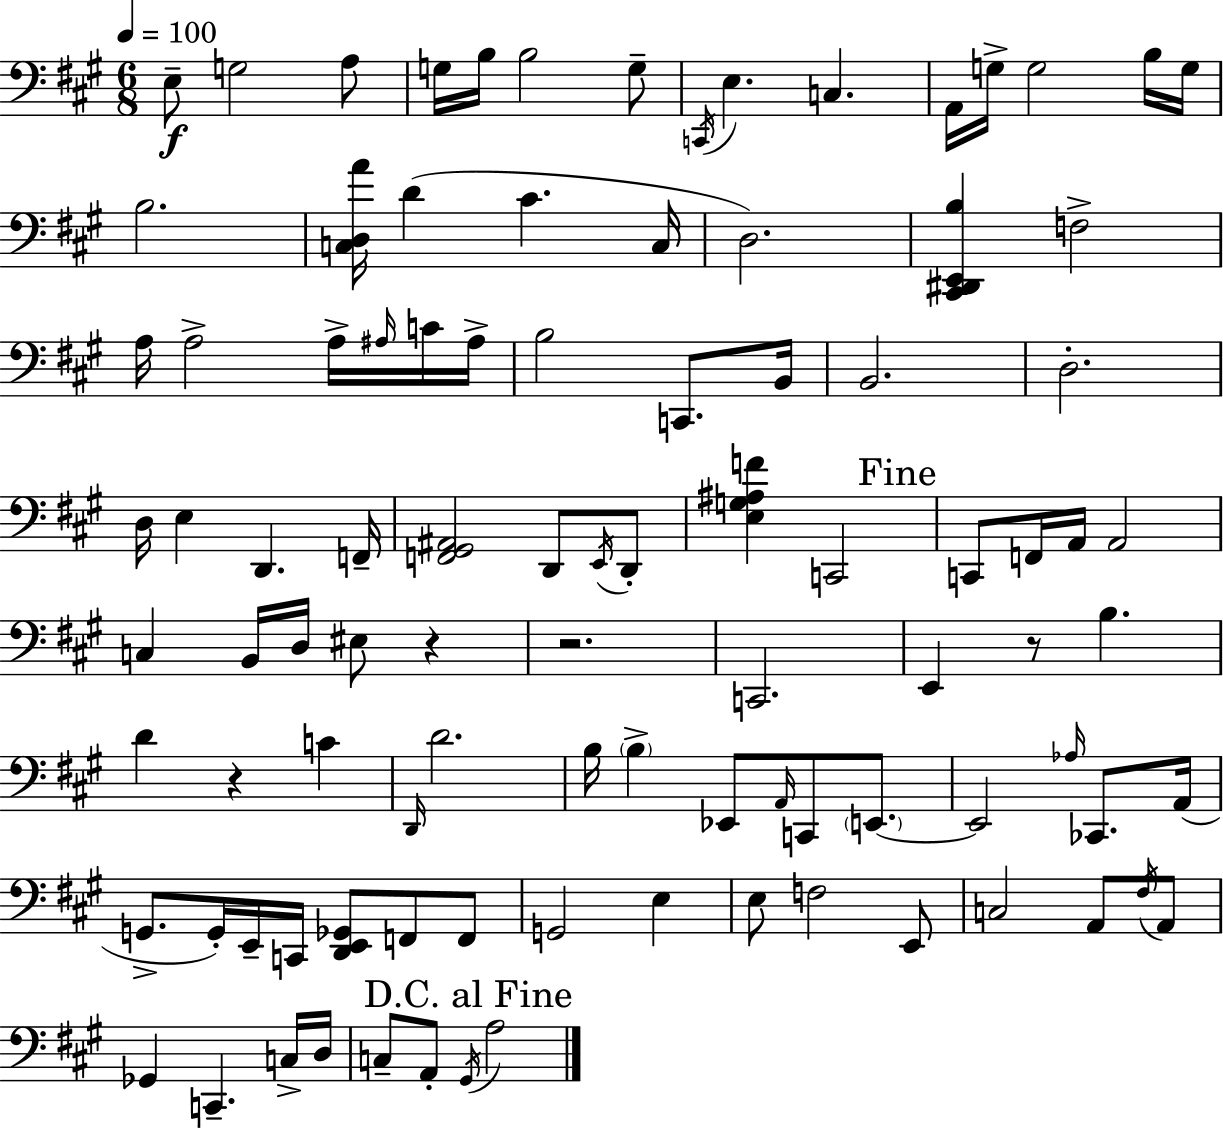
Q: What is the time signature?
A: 6/8